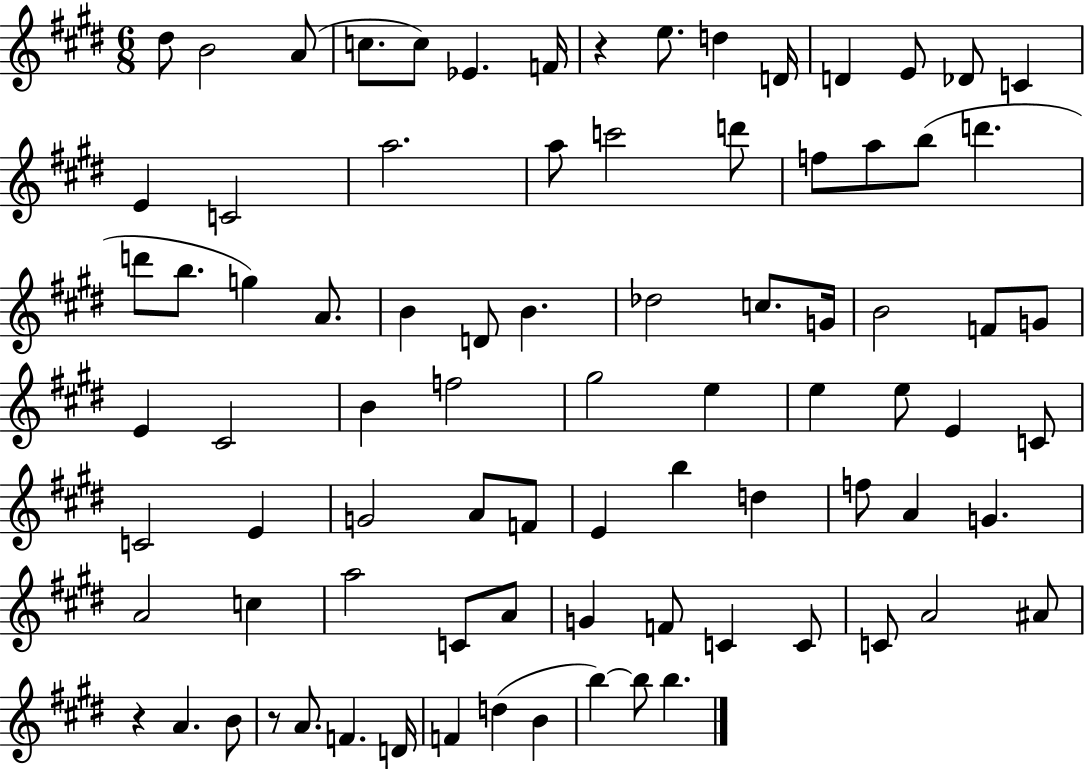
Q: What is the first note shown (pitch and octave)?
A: D#5